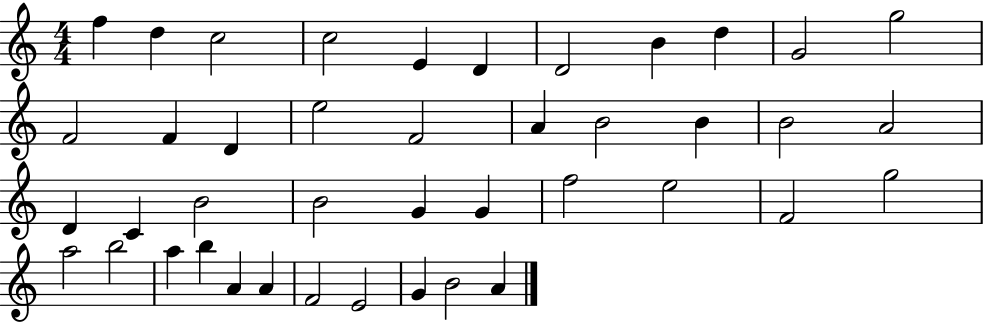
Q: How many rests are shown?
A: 0